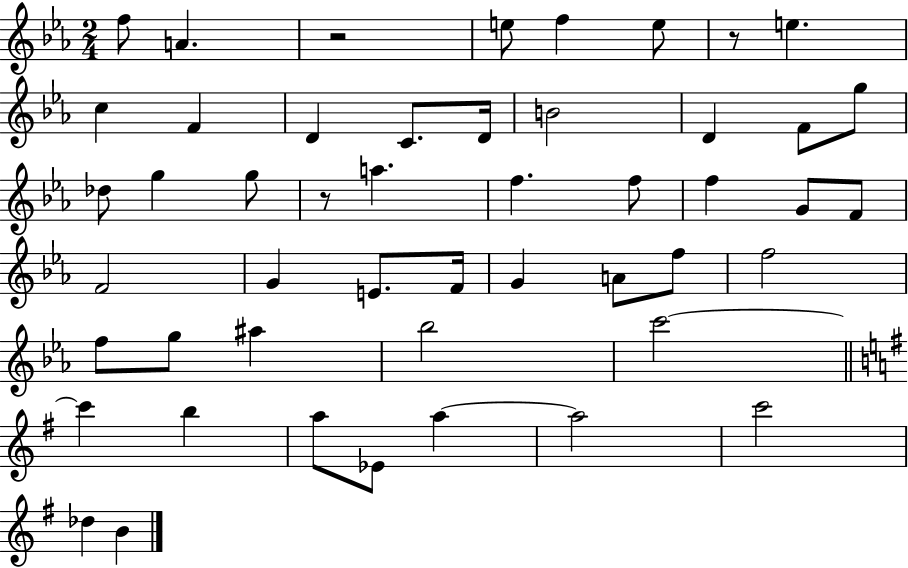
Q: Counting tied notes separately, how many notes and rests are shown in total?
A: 49